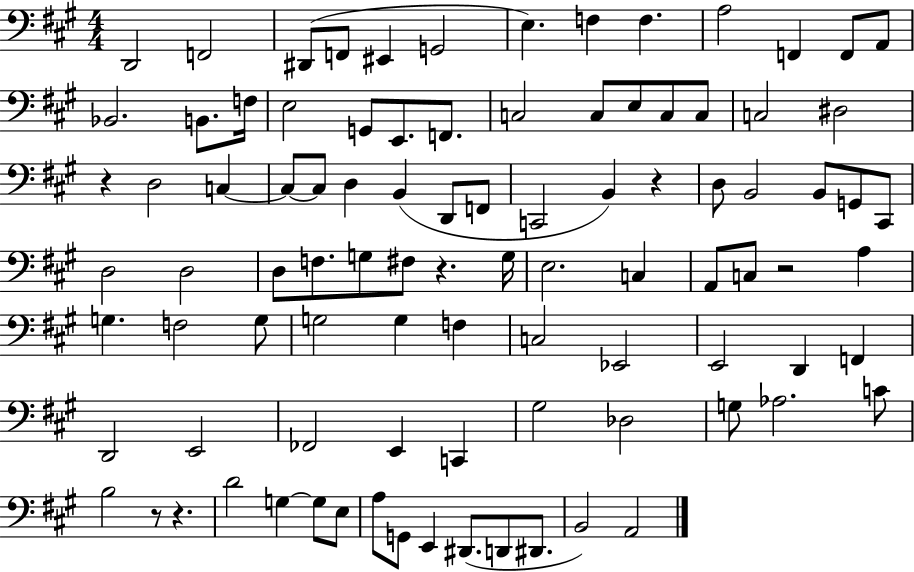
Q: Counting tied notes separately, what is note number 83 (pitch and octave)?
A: E2